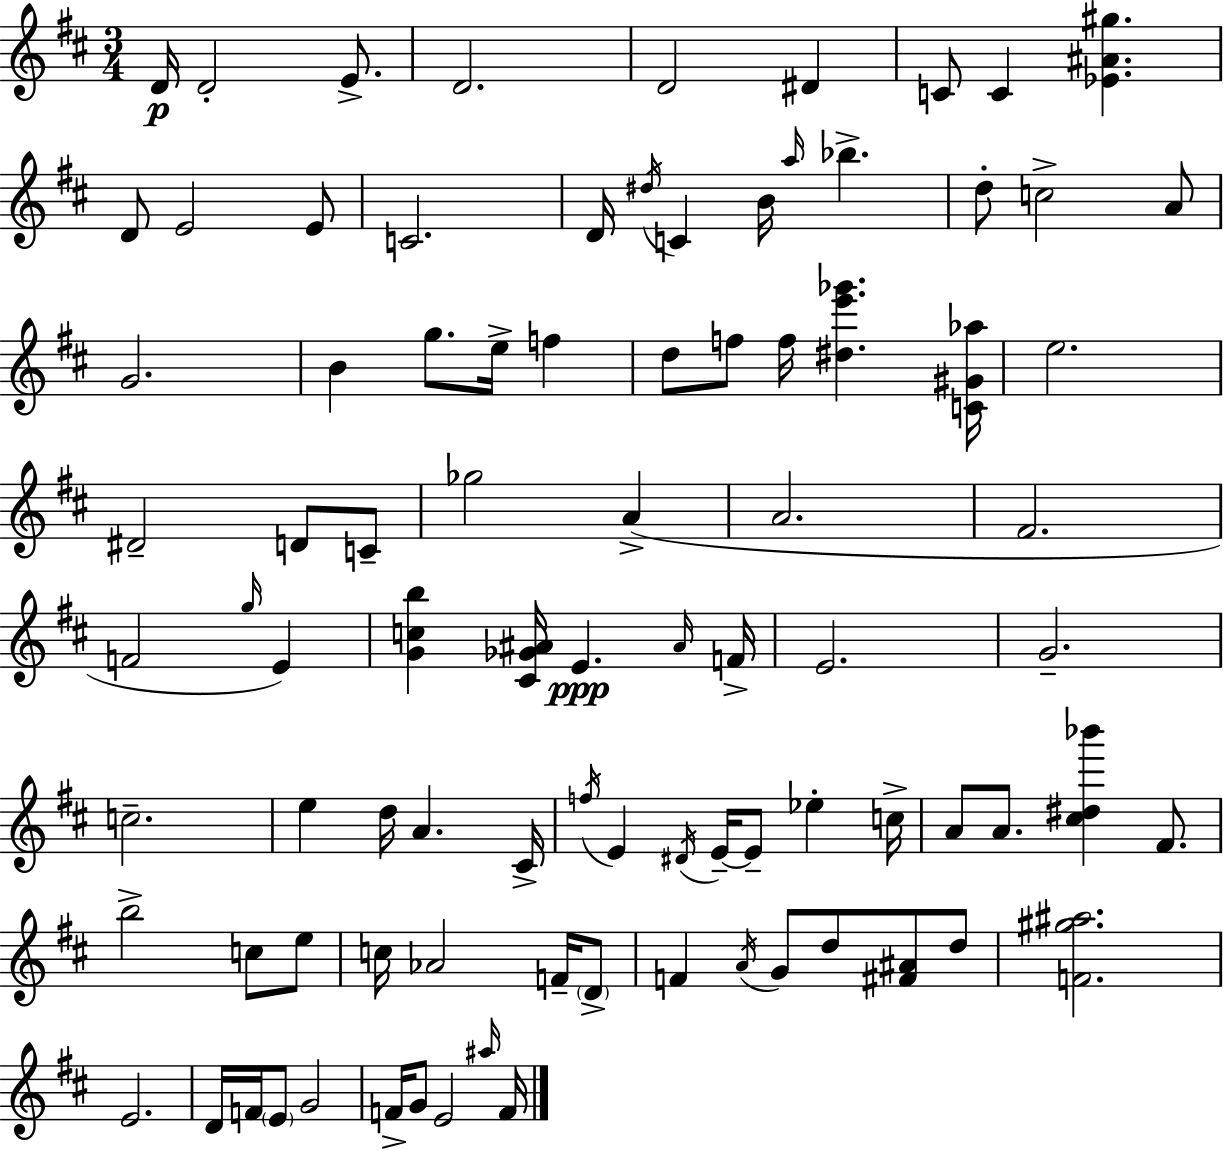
{
  \clef treble
  \numericTimeSignature
  \time 3/4
  \key d \major
  d'16\p d'2-. e'8.-> | d'2. | d'2 dis'4 | c'8 c'4 <ees' ais' gis''>4. | \break d'8 e'2 e'8 | c'2. | d'16 \acciaccatura { dis''16 } c'4 b'16 \grace { a''16 } bes''4.-> | d''8-. c''2-> a'8 | \break g'2. | b'4 g''8. e''16-> f''4 | d''8 f''8 f''16 <dis'' e''' ges'''>4. <c' gis' aes''>16 | e''2. | \break dis'2-- d'8 c'8-- | ges''2 a'4->( | a'2. | fis'2. | \break f'2 \grace { g''16 }) e'4 | <g' c'' b''>4 <cis' ges' ais'>16 e'4.\ppp \grace { ais'16 } f'16-> | e'2. | g'2.-- | \break c''2.-- | e''4 d''16 a'4. cis'16-> | \acciaccatura { f''16 } e'4 \acciaccatura { dis'16 } e'16--~ e'8-- ees''4-. c''16-> | a'8 a'8. <cis'' dis'' bes'''>4 fis'8. | \break b''2-> c''8 e''8 | c''16 aes'2 f'16-- \parenthesize d'8-> | f'4 \acciaccatura { a'16 } g'8 d''8 <fis' ais'>8 d''8 | <f' gis'' ais''>2. | \break e'2. | d'16 f'16 \parenthesize e'8 g'2 | f'16-> g'8 e'2 \grace { ais''16 } f'16 | \bar "|."
}